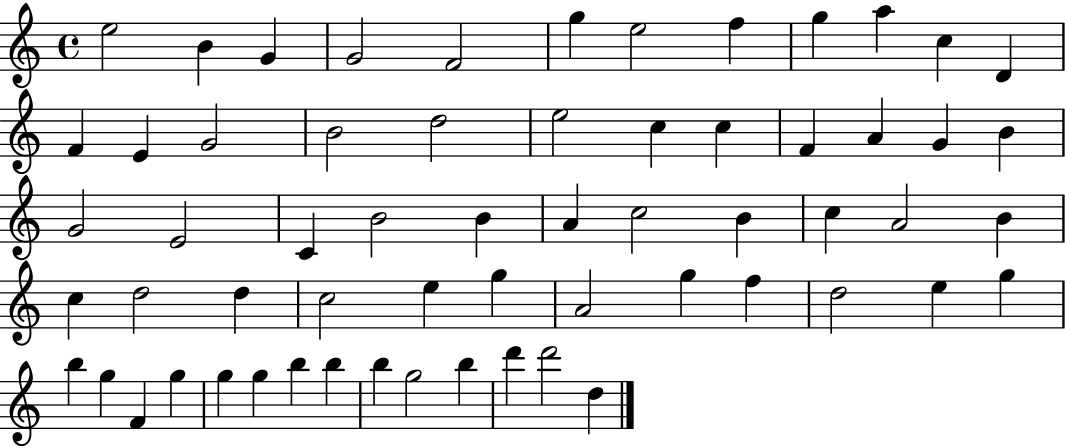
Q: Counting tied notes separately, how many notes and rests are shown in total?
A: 61